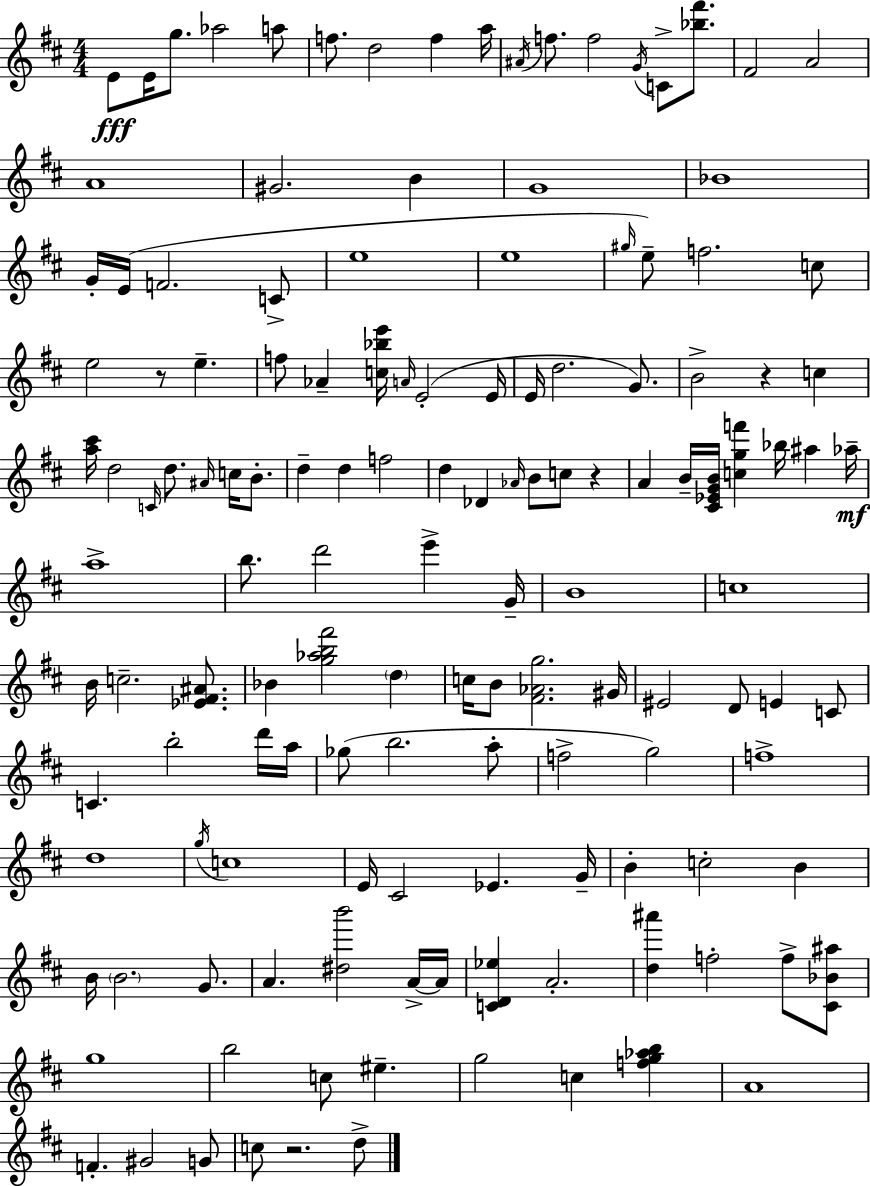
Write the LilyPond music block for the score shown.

{
  \clef treble
  \numericTimeSignature
  \time 4/4
  \key d \major
  e'8\fff e'16 g''8. aes''2 a''8 | f''8. d''2 f''4 a''16 | \acciaccatura { ais'16 } f''8. f''2 \acciaccatura { g'16 } c'8-> <bes'' fis'''>8. | fis'2 a'2 | \break a'1 | gis'2. b'4 | g'1 | bes'1 | \break g'16-. e'16( f'2. c'8-> | e''1 | e''1 | \grace { gis''16 }) e''8-- f''2. c''8 | \break e''2 r8 e''4.-- | f''8 aes'4-- <c'' bes'' e'''>16 \grace { a'16 } e'2-.( e'16 | e'16 d''2. g'8.) | b'2-> r4 c''4 | \break <a'' cis'''>16 d''2 \grace { c'16 } d''8. \grace { ais'16 } c''16 b'8.-. | d''4-- d''4 f''2 | d''4 des'4 \grace { aes'16 } b'8 c''8 r4 | a'4 b'16-- <cis' ees' g' b'>16 <c'' g'' f'''>4 bes''16 ais''4 aes''16--\mf | \break a''1-> | b''8. d'''2 e'''4-> g'16-- | b'1 | c''1 | \break b'16 c''2.-- <ees' fis' ais'>8. | bes'4 <g'' aes'' b'' fis'''>2 \parenthesize d''4 | c''16 b'8 <fis' aes' g''>2. gis'16 | eis'2 d'8 e'4 c'8 | \break c'4. b''2-. d'''16 a''16 | ges''8( b''2. a''8-. | f''2-> g''2) | f''1-> | \break d''1 | \acciaccatura { g''16 } c''1 | e'16 cis'2 ees'4. g'16-- | b'4-. c''2-. b'4 | \break b'16 \parenthesize b'2. g'8. | a'4. <dis'' b'''>2 a'16->~ a'16 | <c' d' ees''>4 a'2.-. | <d'' ais'''>4 f''2-. f''8-> <cis' bes' ais''>8 | \break g''1 | b''2 c''8 eis''4.-- | g''2 c''4 <f'' g'' aes'' b''>4 | a'1 | \break f'4.-. gis'2 g'8 | c''8 r2. d''8-> | \bar "|."
}